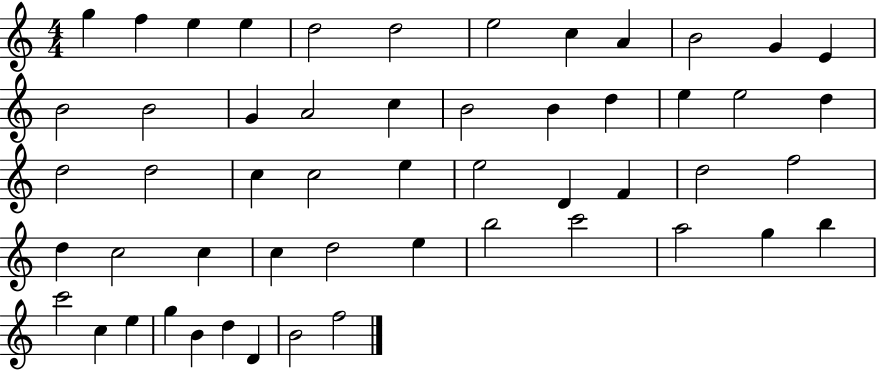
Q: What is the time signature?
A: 4/4